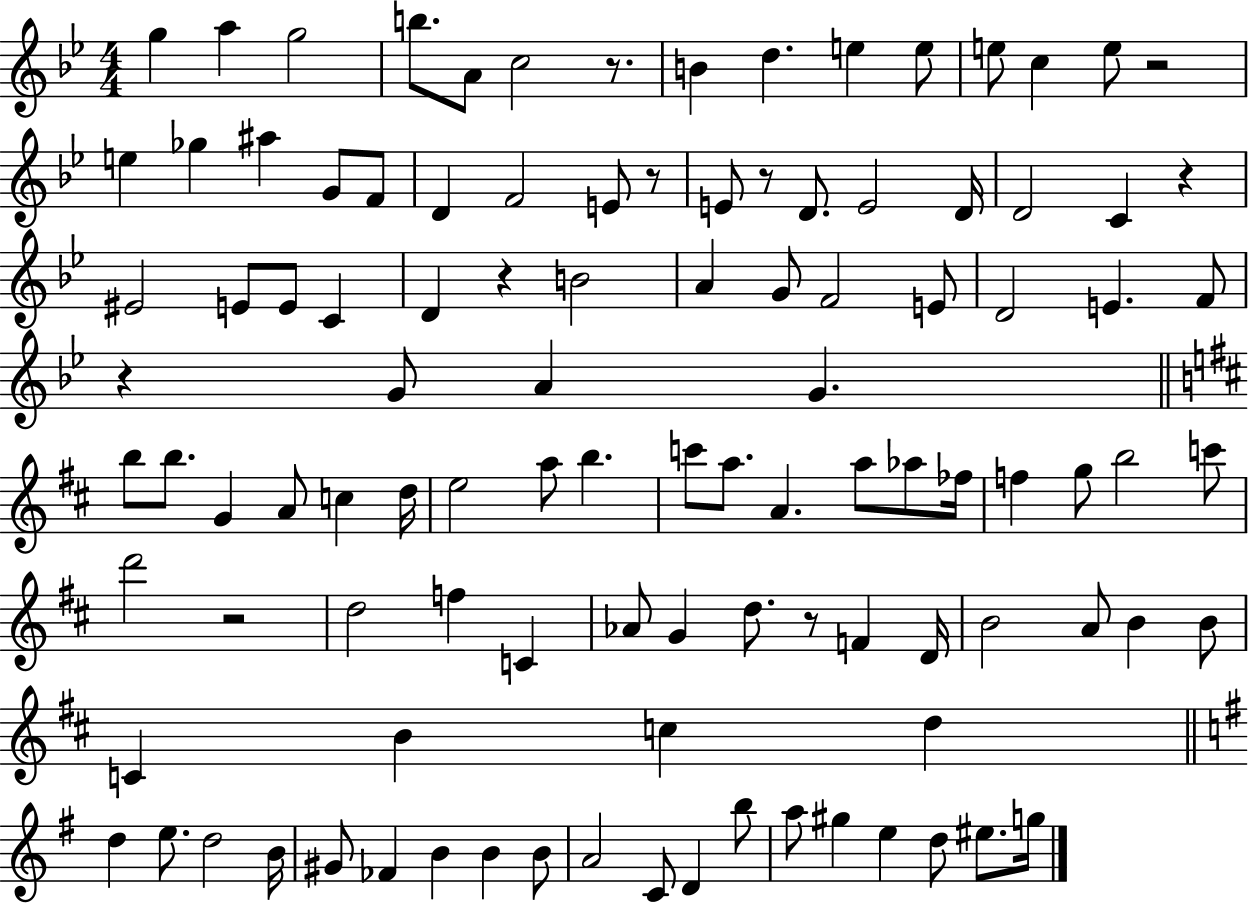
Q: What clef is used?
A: treble